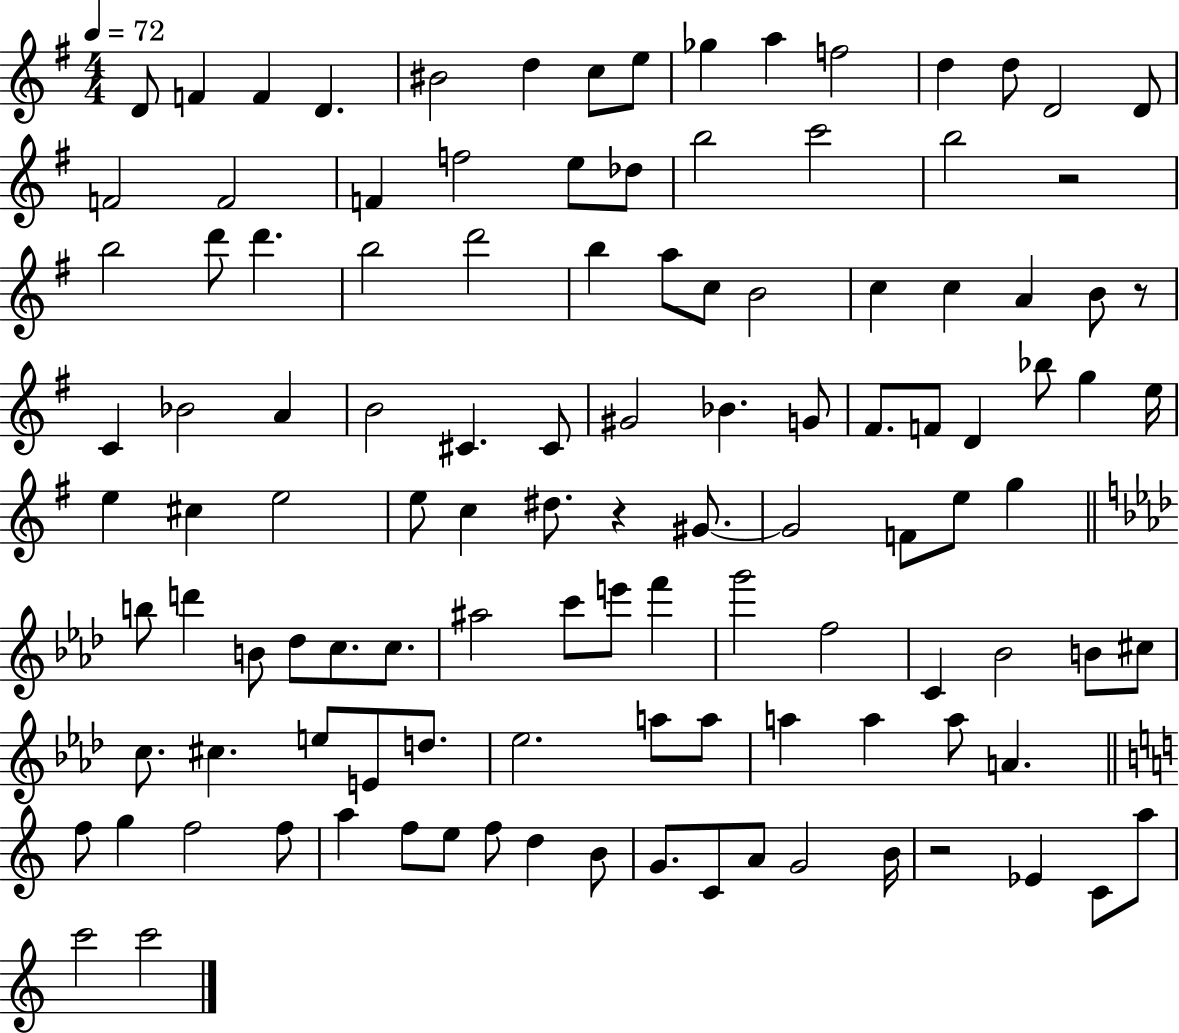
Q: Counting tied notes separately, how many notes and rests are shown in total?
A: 115